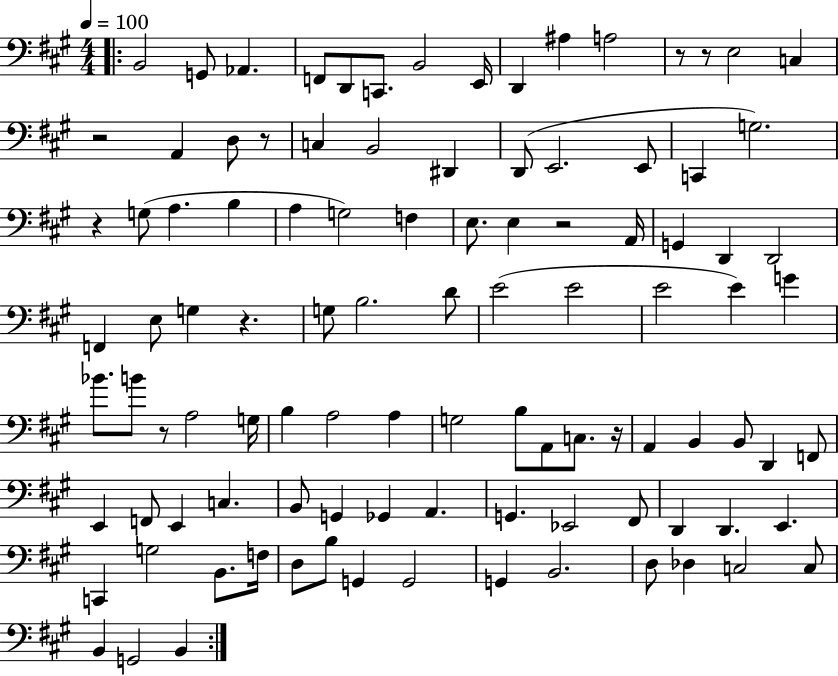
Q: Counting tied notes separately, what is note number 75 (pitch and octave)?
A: D2